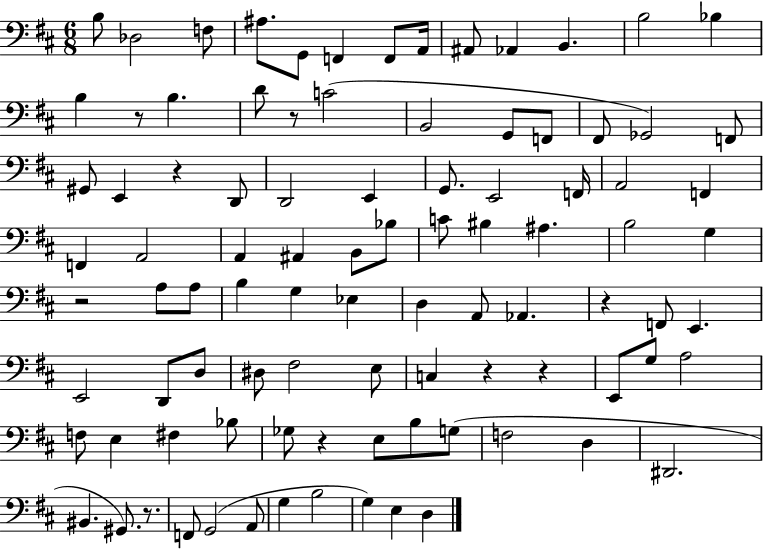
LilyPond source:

{
  \clef bass
  \numericTimeSignature
  \time 6/8
  \key d \major
  b8 des2 f8 | ais8. g,8 f,4 f,8 a,16 | ais,8 aes,4 b,4. | b2 bes4 | \break b4 r8 b4. | d'8 r8 c'2( | b,2 g,8 f,8 | fis,8 ges,2) f,8 | \break gis,8 e,4 r4 d,8 | d,2 e,4 | g,8. e,2 f,16 | a,2 f,4 | \break f,4 a,2 | a,4 ais,4 b,8 bes8 | c'8 bis4 ais4. | b2 g4 | \break r2 a8 a8 | b4 g4 ees4 | d4 a,8 aes,4. | r4 f,8 e,4. | \break e,2 d,8 d8 | dis8 fis2 e8 | c4 r4 r4 | e,8 g8 a2 | \break f8 e4 fis4 bes8 | ges8 r4 e8 b8 g8( | f2 d4 | dis,2. | \break bis,4. gis,8.) r8. | f,8 g,2( a,8 | g4 b2 | g4) e4 d4 | \break \bar "|."
}